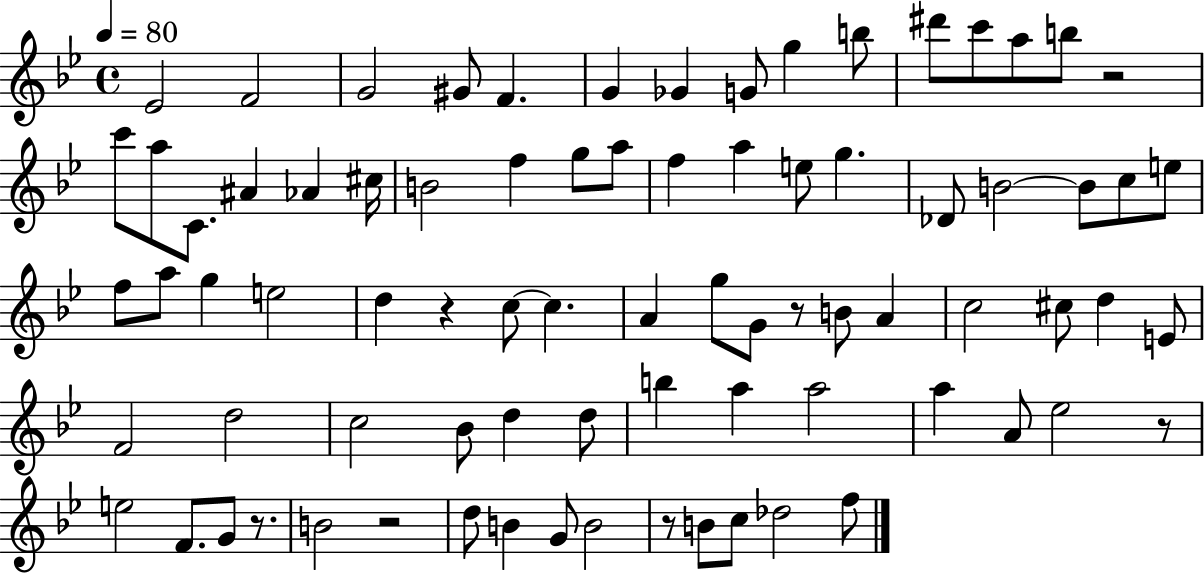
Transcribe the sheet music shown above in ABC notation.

X:1
T:
M:C
L:1/8
Q:1/4=80
K:Bb
E4 F4 | G4 ^G F3 | G2 _G2 =G =g2 =b | ^d' c' a =b z4 |
c' a C3/2 ^A2 _A2 ^c/2 | =B4 f2 g a | f2 a2 =e g3 | _D =B4- =B c =e |
f a g2 =e4 | d2 z2 c- c3 | A2 g G z =B A2 | c4 ^c d2 =E |
F4 d4 | c4 B d2 d | =b2 a2 a4 | a2 A e4 z |
=e4 F3/2 G z3/2 | =B4 z4 | d =B2 G =B4 | z =B c _d4 f |]